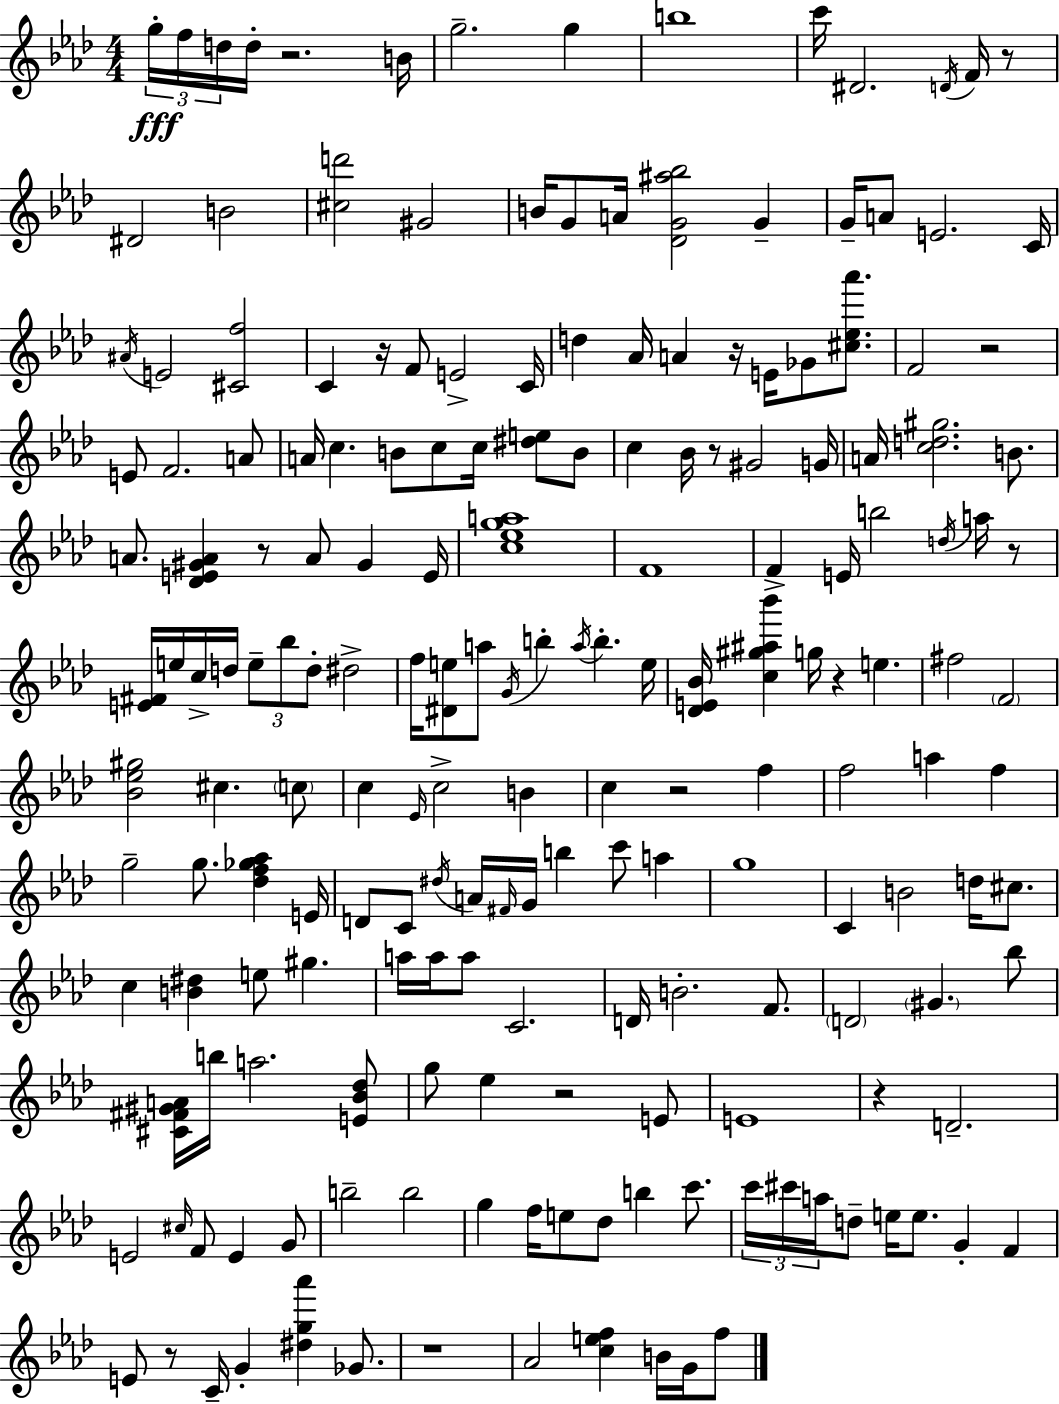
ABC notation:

X:1
T:
M:4/4
L:1/8
K:Fm
(3!fff!.g/2 f/2 =d/2 .=d/2 z6 =B/2 | !tenuto!g6 g2 | =b8 | c'/2 ^D6 {/=D/2} F/2 z |
^D4 =B4 | [^c=d']4 ^G4 | =B/2 G =A/2 [DG^a_b]4 !tenuto!G2 | !tenuto!G/2 =A =E6 C/2 |
{/^A/2} =E4 [^Cf]4 | C2 z/2 F !accent!=E4 C/2 | =d2 A/2 =A2 z/2 =E/2 _G [^c_e_a']3/2 | F4 z4 |
=E F6 =A | =A/2 c3 =B c c/2 [^d=e] =B | c2 B/2 z ^G4 =G/2 | =A/2 [c=d^g]6 =B3/2 |
=A3/2 [D=E^G=A]2 z =A ^G2 =E/2 | [ceg=a]8 | F8 | !accent!F2 =E/2 =b4 {/=d/2} =a/2 z |
[=E^F]/2 =e/2 !accent!c/2 =d/2 (3!tenuto!=e b .=d !accent!^d4 | f/2 [^D=e] =a {/G/2} .=b2 {/=a/2} .=b3 =e/2 | [D=EB]/2 [c^g^ab']2 =g/2 z2 =e3 | ^f4 =F4 |
[Be^g]4 ^c3 =c | c2 {E/2} !accent!c4 =B2 | c2 z4 f2 | f4 =a2 f2 |
!tenuto!g4 g3/2 [df_ga]2 =E/2 | =D C {/^d/2} =A/2 {^F/2} G/2 =b2 c' =a2 | g8 | C2 =B4 =d/2 ^c3/2 |
c2 [=B^d]2 =e ^g3 | =a/2 =a/2 =a C6 | =D/2 .=B6 F3/2 | =D4 ^G3 b |
[^C^F^G=A]/2 =b/2 =a6 [=E_Bd] | g e2 z4 =E | =E8 | z2 !tenuto!=D6 |
=E4 {^c/2} F =E2 G | !tenuto!=b4 =b4 | g2 f/2 =e d =b2 c'3/2 | (3c'/2 ^c'/2 =a/2 !tenuto!=d =e/2 =e3/2 .G2 F2 |
=E z !tenuto!C/2 .G2 [^dga']2 _G3/2 | z8 | A4 [c=ef]2 =B/2 G/2 f |]